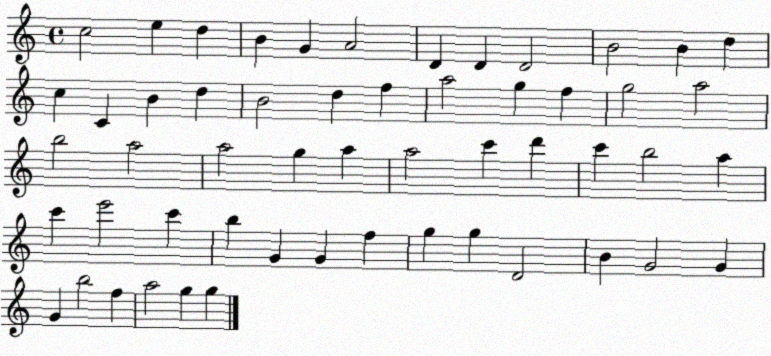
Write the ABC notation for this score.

X:1
T:
M:C
L:1/8
K:C
c4 e2 d2 | B2 G2 A4 | D2 D2 D4 | B4 B2 d2 |
c2 C2 B2 d2 | B4 d2 f2 | a4 g2 f2 | g4 a4 |
b4 a4 | a4 g2 a2 | a4 c'2 d'2 | c'2 b4 a2 |
c'2 e'4 c'2 | b2 G2 G2 f2 | g2 g2 D4 | B2 G4 G2 |
G2 b4 f2 | a4 g2 g2 |]